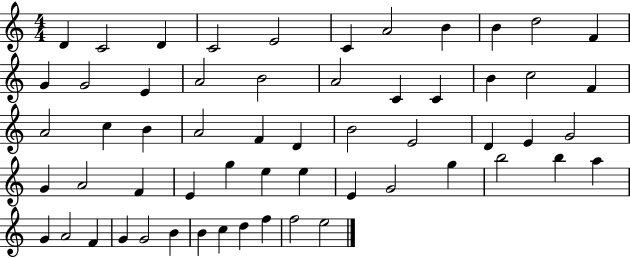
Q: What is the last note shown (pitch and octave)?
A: E5